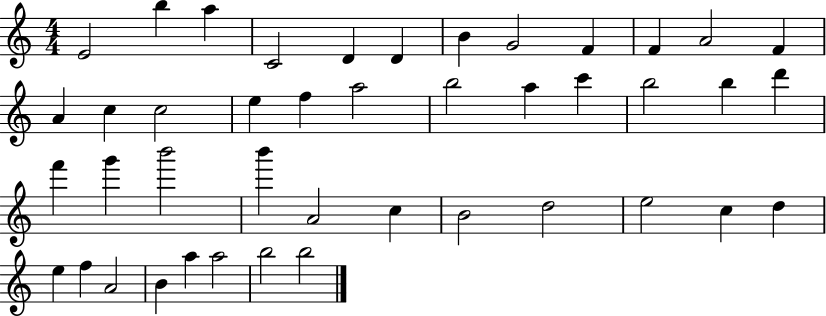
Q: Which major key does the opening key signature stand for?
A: C major